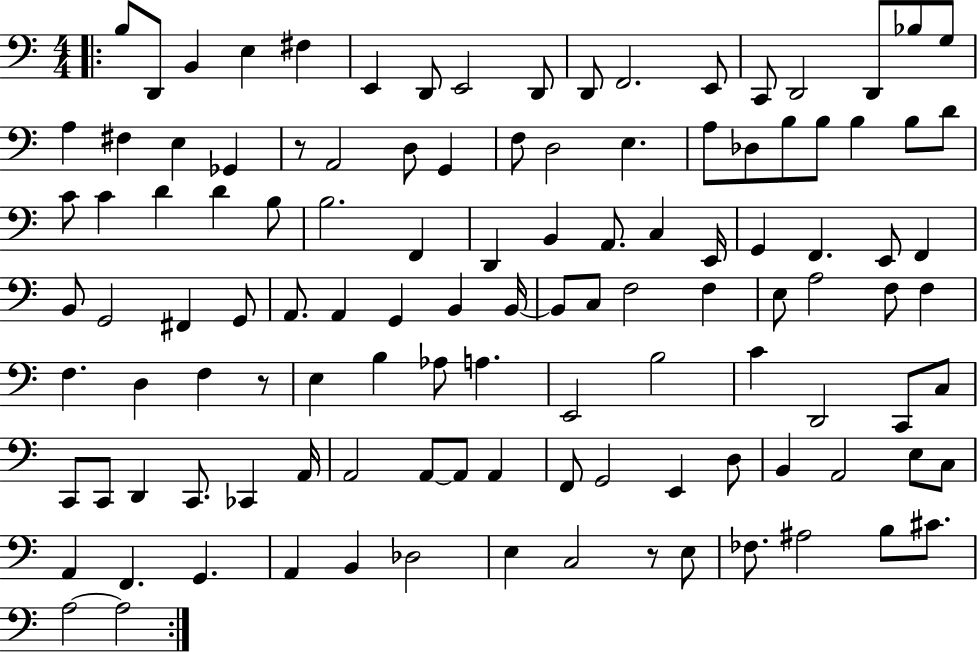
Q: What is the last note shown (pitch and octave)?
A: A3